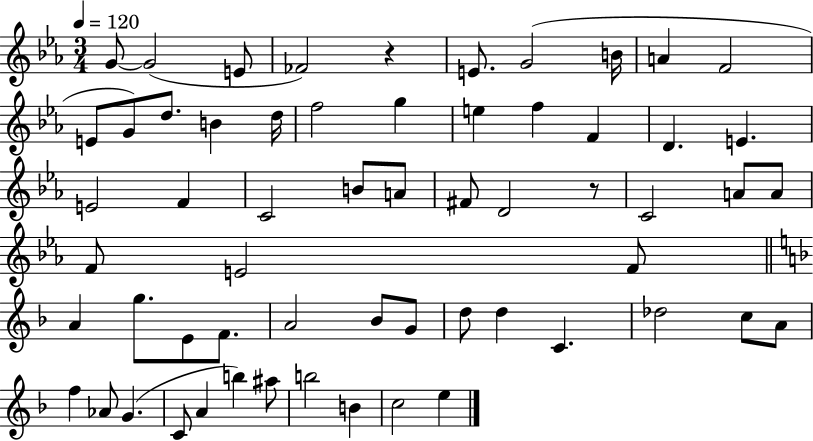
{
  \clef treble
  \numericTimeSignature
  \time 3/4
  \key ees \major
  \tempo 4 = 120
  g'8~ g'2( e'8 | fes'2) r4 | e'8. g'2( b'16 | a'4 f'2 | \break e'8 g'8) d''8. b'4 d''16 | f''2 g''4 | e''4 f''4 f'4 | d'4. e'4. | \break e'2 f'4 | c'2 b'8 a'8 | fis'8 d'2 r8 | c'2 a'8 a'8 | \break f'8 e'2 f'8 | \bar "||" \break \key d \minor a'4 g''8. e'8 f'8. | a'2 bes'8 g'8 | d''8 d''4 c'4. | des''2 c''8 a'8 | \break f''4 aes'8 g'4.( | c'8 a'4 b''4) ais''8 | b''2 b'4 | c''2 e''4 | \break \bar "|."
}